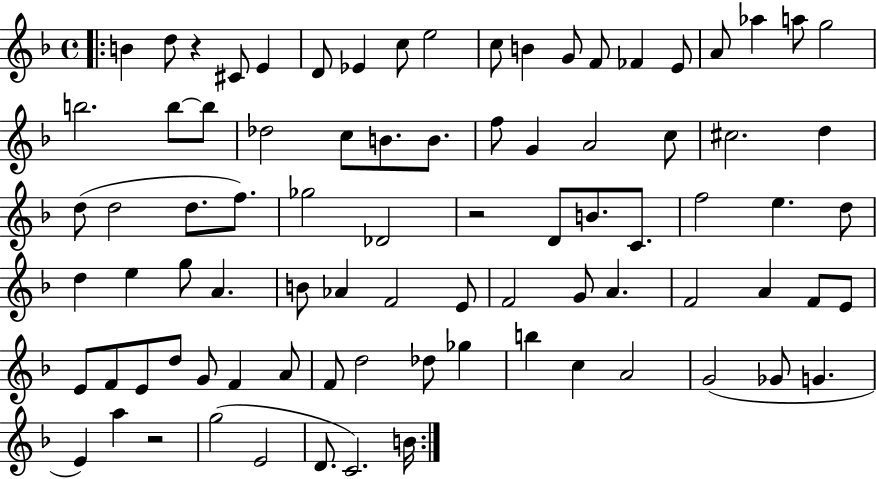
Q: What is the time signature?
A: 4/4